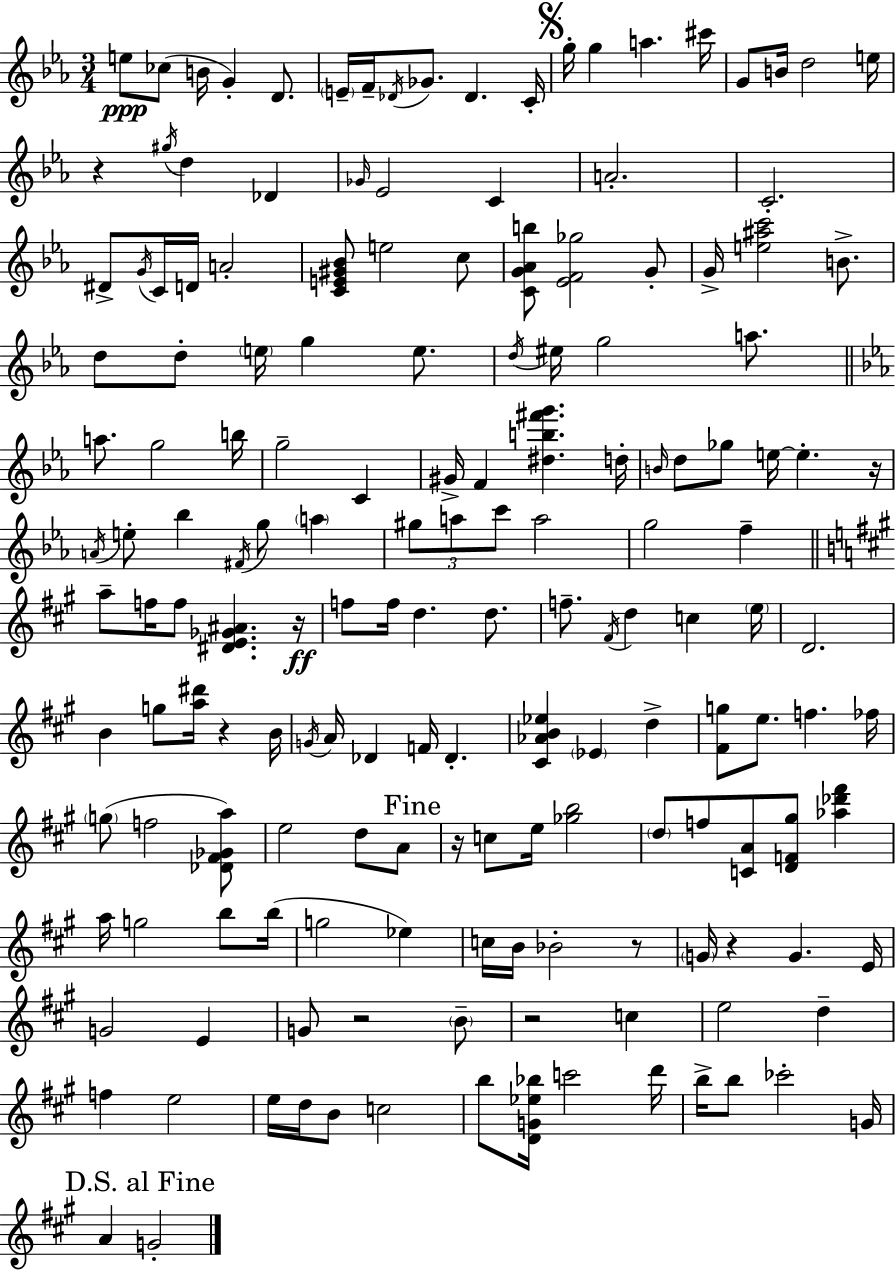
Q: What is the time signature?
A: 3/4